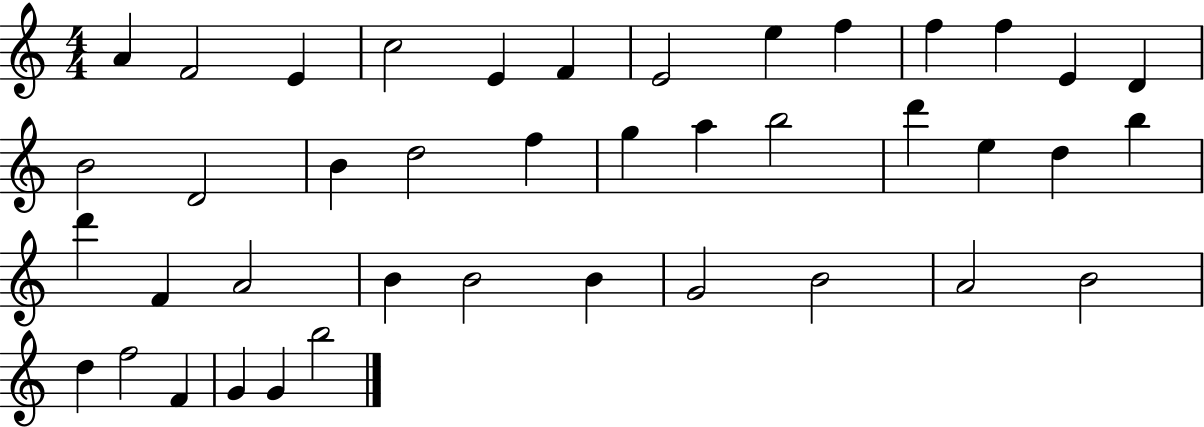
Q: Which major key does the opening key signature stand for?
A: C major